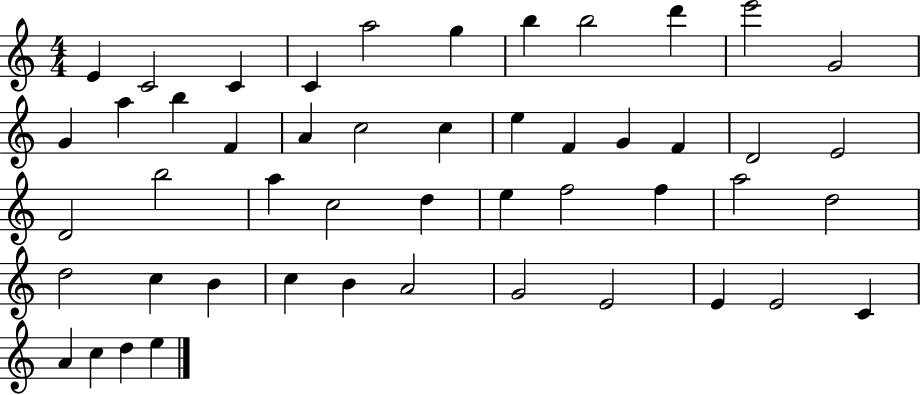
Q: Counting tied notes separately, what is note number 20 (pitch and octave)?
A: F4